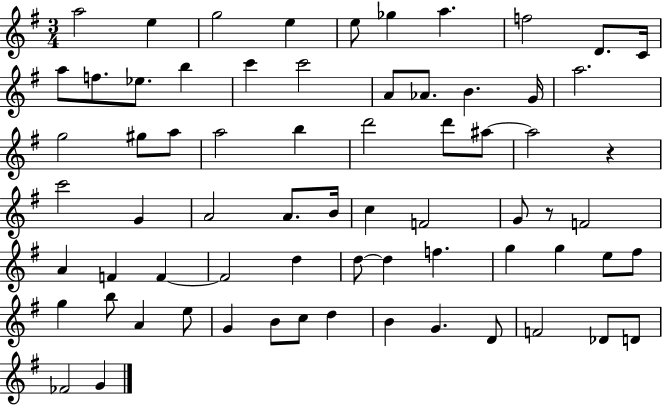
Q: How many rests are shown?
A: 2